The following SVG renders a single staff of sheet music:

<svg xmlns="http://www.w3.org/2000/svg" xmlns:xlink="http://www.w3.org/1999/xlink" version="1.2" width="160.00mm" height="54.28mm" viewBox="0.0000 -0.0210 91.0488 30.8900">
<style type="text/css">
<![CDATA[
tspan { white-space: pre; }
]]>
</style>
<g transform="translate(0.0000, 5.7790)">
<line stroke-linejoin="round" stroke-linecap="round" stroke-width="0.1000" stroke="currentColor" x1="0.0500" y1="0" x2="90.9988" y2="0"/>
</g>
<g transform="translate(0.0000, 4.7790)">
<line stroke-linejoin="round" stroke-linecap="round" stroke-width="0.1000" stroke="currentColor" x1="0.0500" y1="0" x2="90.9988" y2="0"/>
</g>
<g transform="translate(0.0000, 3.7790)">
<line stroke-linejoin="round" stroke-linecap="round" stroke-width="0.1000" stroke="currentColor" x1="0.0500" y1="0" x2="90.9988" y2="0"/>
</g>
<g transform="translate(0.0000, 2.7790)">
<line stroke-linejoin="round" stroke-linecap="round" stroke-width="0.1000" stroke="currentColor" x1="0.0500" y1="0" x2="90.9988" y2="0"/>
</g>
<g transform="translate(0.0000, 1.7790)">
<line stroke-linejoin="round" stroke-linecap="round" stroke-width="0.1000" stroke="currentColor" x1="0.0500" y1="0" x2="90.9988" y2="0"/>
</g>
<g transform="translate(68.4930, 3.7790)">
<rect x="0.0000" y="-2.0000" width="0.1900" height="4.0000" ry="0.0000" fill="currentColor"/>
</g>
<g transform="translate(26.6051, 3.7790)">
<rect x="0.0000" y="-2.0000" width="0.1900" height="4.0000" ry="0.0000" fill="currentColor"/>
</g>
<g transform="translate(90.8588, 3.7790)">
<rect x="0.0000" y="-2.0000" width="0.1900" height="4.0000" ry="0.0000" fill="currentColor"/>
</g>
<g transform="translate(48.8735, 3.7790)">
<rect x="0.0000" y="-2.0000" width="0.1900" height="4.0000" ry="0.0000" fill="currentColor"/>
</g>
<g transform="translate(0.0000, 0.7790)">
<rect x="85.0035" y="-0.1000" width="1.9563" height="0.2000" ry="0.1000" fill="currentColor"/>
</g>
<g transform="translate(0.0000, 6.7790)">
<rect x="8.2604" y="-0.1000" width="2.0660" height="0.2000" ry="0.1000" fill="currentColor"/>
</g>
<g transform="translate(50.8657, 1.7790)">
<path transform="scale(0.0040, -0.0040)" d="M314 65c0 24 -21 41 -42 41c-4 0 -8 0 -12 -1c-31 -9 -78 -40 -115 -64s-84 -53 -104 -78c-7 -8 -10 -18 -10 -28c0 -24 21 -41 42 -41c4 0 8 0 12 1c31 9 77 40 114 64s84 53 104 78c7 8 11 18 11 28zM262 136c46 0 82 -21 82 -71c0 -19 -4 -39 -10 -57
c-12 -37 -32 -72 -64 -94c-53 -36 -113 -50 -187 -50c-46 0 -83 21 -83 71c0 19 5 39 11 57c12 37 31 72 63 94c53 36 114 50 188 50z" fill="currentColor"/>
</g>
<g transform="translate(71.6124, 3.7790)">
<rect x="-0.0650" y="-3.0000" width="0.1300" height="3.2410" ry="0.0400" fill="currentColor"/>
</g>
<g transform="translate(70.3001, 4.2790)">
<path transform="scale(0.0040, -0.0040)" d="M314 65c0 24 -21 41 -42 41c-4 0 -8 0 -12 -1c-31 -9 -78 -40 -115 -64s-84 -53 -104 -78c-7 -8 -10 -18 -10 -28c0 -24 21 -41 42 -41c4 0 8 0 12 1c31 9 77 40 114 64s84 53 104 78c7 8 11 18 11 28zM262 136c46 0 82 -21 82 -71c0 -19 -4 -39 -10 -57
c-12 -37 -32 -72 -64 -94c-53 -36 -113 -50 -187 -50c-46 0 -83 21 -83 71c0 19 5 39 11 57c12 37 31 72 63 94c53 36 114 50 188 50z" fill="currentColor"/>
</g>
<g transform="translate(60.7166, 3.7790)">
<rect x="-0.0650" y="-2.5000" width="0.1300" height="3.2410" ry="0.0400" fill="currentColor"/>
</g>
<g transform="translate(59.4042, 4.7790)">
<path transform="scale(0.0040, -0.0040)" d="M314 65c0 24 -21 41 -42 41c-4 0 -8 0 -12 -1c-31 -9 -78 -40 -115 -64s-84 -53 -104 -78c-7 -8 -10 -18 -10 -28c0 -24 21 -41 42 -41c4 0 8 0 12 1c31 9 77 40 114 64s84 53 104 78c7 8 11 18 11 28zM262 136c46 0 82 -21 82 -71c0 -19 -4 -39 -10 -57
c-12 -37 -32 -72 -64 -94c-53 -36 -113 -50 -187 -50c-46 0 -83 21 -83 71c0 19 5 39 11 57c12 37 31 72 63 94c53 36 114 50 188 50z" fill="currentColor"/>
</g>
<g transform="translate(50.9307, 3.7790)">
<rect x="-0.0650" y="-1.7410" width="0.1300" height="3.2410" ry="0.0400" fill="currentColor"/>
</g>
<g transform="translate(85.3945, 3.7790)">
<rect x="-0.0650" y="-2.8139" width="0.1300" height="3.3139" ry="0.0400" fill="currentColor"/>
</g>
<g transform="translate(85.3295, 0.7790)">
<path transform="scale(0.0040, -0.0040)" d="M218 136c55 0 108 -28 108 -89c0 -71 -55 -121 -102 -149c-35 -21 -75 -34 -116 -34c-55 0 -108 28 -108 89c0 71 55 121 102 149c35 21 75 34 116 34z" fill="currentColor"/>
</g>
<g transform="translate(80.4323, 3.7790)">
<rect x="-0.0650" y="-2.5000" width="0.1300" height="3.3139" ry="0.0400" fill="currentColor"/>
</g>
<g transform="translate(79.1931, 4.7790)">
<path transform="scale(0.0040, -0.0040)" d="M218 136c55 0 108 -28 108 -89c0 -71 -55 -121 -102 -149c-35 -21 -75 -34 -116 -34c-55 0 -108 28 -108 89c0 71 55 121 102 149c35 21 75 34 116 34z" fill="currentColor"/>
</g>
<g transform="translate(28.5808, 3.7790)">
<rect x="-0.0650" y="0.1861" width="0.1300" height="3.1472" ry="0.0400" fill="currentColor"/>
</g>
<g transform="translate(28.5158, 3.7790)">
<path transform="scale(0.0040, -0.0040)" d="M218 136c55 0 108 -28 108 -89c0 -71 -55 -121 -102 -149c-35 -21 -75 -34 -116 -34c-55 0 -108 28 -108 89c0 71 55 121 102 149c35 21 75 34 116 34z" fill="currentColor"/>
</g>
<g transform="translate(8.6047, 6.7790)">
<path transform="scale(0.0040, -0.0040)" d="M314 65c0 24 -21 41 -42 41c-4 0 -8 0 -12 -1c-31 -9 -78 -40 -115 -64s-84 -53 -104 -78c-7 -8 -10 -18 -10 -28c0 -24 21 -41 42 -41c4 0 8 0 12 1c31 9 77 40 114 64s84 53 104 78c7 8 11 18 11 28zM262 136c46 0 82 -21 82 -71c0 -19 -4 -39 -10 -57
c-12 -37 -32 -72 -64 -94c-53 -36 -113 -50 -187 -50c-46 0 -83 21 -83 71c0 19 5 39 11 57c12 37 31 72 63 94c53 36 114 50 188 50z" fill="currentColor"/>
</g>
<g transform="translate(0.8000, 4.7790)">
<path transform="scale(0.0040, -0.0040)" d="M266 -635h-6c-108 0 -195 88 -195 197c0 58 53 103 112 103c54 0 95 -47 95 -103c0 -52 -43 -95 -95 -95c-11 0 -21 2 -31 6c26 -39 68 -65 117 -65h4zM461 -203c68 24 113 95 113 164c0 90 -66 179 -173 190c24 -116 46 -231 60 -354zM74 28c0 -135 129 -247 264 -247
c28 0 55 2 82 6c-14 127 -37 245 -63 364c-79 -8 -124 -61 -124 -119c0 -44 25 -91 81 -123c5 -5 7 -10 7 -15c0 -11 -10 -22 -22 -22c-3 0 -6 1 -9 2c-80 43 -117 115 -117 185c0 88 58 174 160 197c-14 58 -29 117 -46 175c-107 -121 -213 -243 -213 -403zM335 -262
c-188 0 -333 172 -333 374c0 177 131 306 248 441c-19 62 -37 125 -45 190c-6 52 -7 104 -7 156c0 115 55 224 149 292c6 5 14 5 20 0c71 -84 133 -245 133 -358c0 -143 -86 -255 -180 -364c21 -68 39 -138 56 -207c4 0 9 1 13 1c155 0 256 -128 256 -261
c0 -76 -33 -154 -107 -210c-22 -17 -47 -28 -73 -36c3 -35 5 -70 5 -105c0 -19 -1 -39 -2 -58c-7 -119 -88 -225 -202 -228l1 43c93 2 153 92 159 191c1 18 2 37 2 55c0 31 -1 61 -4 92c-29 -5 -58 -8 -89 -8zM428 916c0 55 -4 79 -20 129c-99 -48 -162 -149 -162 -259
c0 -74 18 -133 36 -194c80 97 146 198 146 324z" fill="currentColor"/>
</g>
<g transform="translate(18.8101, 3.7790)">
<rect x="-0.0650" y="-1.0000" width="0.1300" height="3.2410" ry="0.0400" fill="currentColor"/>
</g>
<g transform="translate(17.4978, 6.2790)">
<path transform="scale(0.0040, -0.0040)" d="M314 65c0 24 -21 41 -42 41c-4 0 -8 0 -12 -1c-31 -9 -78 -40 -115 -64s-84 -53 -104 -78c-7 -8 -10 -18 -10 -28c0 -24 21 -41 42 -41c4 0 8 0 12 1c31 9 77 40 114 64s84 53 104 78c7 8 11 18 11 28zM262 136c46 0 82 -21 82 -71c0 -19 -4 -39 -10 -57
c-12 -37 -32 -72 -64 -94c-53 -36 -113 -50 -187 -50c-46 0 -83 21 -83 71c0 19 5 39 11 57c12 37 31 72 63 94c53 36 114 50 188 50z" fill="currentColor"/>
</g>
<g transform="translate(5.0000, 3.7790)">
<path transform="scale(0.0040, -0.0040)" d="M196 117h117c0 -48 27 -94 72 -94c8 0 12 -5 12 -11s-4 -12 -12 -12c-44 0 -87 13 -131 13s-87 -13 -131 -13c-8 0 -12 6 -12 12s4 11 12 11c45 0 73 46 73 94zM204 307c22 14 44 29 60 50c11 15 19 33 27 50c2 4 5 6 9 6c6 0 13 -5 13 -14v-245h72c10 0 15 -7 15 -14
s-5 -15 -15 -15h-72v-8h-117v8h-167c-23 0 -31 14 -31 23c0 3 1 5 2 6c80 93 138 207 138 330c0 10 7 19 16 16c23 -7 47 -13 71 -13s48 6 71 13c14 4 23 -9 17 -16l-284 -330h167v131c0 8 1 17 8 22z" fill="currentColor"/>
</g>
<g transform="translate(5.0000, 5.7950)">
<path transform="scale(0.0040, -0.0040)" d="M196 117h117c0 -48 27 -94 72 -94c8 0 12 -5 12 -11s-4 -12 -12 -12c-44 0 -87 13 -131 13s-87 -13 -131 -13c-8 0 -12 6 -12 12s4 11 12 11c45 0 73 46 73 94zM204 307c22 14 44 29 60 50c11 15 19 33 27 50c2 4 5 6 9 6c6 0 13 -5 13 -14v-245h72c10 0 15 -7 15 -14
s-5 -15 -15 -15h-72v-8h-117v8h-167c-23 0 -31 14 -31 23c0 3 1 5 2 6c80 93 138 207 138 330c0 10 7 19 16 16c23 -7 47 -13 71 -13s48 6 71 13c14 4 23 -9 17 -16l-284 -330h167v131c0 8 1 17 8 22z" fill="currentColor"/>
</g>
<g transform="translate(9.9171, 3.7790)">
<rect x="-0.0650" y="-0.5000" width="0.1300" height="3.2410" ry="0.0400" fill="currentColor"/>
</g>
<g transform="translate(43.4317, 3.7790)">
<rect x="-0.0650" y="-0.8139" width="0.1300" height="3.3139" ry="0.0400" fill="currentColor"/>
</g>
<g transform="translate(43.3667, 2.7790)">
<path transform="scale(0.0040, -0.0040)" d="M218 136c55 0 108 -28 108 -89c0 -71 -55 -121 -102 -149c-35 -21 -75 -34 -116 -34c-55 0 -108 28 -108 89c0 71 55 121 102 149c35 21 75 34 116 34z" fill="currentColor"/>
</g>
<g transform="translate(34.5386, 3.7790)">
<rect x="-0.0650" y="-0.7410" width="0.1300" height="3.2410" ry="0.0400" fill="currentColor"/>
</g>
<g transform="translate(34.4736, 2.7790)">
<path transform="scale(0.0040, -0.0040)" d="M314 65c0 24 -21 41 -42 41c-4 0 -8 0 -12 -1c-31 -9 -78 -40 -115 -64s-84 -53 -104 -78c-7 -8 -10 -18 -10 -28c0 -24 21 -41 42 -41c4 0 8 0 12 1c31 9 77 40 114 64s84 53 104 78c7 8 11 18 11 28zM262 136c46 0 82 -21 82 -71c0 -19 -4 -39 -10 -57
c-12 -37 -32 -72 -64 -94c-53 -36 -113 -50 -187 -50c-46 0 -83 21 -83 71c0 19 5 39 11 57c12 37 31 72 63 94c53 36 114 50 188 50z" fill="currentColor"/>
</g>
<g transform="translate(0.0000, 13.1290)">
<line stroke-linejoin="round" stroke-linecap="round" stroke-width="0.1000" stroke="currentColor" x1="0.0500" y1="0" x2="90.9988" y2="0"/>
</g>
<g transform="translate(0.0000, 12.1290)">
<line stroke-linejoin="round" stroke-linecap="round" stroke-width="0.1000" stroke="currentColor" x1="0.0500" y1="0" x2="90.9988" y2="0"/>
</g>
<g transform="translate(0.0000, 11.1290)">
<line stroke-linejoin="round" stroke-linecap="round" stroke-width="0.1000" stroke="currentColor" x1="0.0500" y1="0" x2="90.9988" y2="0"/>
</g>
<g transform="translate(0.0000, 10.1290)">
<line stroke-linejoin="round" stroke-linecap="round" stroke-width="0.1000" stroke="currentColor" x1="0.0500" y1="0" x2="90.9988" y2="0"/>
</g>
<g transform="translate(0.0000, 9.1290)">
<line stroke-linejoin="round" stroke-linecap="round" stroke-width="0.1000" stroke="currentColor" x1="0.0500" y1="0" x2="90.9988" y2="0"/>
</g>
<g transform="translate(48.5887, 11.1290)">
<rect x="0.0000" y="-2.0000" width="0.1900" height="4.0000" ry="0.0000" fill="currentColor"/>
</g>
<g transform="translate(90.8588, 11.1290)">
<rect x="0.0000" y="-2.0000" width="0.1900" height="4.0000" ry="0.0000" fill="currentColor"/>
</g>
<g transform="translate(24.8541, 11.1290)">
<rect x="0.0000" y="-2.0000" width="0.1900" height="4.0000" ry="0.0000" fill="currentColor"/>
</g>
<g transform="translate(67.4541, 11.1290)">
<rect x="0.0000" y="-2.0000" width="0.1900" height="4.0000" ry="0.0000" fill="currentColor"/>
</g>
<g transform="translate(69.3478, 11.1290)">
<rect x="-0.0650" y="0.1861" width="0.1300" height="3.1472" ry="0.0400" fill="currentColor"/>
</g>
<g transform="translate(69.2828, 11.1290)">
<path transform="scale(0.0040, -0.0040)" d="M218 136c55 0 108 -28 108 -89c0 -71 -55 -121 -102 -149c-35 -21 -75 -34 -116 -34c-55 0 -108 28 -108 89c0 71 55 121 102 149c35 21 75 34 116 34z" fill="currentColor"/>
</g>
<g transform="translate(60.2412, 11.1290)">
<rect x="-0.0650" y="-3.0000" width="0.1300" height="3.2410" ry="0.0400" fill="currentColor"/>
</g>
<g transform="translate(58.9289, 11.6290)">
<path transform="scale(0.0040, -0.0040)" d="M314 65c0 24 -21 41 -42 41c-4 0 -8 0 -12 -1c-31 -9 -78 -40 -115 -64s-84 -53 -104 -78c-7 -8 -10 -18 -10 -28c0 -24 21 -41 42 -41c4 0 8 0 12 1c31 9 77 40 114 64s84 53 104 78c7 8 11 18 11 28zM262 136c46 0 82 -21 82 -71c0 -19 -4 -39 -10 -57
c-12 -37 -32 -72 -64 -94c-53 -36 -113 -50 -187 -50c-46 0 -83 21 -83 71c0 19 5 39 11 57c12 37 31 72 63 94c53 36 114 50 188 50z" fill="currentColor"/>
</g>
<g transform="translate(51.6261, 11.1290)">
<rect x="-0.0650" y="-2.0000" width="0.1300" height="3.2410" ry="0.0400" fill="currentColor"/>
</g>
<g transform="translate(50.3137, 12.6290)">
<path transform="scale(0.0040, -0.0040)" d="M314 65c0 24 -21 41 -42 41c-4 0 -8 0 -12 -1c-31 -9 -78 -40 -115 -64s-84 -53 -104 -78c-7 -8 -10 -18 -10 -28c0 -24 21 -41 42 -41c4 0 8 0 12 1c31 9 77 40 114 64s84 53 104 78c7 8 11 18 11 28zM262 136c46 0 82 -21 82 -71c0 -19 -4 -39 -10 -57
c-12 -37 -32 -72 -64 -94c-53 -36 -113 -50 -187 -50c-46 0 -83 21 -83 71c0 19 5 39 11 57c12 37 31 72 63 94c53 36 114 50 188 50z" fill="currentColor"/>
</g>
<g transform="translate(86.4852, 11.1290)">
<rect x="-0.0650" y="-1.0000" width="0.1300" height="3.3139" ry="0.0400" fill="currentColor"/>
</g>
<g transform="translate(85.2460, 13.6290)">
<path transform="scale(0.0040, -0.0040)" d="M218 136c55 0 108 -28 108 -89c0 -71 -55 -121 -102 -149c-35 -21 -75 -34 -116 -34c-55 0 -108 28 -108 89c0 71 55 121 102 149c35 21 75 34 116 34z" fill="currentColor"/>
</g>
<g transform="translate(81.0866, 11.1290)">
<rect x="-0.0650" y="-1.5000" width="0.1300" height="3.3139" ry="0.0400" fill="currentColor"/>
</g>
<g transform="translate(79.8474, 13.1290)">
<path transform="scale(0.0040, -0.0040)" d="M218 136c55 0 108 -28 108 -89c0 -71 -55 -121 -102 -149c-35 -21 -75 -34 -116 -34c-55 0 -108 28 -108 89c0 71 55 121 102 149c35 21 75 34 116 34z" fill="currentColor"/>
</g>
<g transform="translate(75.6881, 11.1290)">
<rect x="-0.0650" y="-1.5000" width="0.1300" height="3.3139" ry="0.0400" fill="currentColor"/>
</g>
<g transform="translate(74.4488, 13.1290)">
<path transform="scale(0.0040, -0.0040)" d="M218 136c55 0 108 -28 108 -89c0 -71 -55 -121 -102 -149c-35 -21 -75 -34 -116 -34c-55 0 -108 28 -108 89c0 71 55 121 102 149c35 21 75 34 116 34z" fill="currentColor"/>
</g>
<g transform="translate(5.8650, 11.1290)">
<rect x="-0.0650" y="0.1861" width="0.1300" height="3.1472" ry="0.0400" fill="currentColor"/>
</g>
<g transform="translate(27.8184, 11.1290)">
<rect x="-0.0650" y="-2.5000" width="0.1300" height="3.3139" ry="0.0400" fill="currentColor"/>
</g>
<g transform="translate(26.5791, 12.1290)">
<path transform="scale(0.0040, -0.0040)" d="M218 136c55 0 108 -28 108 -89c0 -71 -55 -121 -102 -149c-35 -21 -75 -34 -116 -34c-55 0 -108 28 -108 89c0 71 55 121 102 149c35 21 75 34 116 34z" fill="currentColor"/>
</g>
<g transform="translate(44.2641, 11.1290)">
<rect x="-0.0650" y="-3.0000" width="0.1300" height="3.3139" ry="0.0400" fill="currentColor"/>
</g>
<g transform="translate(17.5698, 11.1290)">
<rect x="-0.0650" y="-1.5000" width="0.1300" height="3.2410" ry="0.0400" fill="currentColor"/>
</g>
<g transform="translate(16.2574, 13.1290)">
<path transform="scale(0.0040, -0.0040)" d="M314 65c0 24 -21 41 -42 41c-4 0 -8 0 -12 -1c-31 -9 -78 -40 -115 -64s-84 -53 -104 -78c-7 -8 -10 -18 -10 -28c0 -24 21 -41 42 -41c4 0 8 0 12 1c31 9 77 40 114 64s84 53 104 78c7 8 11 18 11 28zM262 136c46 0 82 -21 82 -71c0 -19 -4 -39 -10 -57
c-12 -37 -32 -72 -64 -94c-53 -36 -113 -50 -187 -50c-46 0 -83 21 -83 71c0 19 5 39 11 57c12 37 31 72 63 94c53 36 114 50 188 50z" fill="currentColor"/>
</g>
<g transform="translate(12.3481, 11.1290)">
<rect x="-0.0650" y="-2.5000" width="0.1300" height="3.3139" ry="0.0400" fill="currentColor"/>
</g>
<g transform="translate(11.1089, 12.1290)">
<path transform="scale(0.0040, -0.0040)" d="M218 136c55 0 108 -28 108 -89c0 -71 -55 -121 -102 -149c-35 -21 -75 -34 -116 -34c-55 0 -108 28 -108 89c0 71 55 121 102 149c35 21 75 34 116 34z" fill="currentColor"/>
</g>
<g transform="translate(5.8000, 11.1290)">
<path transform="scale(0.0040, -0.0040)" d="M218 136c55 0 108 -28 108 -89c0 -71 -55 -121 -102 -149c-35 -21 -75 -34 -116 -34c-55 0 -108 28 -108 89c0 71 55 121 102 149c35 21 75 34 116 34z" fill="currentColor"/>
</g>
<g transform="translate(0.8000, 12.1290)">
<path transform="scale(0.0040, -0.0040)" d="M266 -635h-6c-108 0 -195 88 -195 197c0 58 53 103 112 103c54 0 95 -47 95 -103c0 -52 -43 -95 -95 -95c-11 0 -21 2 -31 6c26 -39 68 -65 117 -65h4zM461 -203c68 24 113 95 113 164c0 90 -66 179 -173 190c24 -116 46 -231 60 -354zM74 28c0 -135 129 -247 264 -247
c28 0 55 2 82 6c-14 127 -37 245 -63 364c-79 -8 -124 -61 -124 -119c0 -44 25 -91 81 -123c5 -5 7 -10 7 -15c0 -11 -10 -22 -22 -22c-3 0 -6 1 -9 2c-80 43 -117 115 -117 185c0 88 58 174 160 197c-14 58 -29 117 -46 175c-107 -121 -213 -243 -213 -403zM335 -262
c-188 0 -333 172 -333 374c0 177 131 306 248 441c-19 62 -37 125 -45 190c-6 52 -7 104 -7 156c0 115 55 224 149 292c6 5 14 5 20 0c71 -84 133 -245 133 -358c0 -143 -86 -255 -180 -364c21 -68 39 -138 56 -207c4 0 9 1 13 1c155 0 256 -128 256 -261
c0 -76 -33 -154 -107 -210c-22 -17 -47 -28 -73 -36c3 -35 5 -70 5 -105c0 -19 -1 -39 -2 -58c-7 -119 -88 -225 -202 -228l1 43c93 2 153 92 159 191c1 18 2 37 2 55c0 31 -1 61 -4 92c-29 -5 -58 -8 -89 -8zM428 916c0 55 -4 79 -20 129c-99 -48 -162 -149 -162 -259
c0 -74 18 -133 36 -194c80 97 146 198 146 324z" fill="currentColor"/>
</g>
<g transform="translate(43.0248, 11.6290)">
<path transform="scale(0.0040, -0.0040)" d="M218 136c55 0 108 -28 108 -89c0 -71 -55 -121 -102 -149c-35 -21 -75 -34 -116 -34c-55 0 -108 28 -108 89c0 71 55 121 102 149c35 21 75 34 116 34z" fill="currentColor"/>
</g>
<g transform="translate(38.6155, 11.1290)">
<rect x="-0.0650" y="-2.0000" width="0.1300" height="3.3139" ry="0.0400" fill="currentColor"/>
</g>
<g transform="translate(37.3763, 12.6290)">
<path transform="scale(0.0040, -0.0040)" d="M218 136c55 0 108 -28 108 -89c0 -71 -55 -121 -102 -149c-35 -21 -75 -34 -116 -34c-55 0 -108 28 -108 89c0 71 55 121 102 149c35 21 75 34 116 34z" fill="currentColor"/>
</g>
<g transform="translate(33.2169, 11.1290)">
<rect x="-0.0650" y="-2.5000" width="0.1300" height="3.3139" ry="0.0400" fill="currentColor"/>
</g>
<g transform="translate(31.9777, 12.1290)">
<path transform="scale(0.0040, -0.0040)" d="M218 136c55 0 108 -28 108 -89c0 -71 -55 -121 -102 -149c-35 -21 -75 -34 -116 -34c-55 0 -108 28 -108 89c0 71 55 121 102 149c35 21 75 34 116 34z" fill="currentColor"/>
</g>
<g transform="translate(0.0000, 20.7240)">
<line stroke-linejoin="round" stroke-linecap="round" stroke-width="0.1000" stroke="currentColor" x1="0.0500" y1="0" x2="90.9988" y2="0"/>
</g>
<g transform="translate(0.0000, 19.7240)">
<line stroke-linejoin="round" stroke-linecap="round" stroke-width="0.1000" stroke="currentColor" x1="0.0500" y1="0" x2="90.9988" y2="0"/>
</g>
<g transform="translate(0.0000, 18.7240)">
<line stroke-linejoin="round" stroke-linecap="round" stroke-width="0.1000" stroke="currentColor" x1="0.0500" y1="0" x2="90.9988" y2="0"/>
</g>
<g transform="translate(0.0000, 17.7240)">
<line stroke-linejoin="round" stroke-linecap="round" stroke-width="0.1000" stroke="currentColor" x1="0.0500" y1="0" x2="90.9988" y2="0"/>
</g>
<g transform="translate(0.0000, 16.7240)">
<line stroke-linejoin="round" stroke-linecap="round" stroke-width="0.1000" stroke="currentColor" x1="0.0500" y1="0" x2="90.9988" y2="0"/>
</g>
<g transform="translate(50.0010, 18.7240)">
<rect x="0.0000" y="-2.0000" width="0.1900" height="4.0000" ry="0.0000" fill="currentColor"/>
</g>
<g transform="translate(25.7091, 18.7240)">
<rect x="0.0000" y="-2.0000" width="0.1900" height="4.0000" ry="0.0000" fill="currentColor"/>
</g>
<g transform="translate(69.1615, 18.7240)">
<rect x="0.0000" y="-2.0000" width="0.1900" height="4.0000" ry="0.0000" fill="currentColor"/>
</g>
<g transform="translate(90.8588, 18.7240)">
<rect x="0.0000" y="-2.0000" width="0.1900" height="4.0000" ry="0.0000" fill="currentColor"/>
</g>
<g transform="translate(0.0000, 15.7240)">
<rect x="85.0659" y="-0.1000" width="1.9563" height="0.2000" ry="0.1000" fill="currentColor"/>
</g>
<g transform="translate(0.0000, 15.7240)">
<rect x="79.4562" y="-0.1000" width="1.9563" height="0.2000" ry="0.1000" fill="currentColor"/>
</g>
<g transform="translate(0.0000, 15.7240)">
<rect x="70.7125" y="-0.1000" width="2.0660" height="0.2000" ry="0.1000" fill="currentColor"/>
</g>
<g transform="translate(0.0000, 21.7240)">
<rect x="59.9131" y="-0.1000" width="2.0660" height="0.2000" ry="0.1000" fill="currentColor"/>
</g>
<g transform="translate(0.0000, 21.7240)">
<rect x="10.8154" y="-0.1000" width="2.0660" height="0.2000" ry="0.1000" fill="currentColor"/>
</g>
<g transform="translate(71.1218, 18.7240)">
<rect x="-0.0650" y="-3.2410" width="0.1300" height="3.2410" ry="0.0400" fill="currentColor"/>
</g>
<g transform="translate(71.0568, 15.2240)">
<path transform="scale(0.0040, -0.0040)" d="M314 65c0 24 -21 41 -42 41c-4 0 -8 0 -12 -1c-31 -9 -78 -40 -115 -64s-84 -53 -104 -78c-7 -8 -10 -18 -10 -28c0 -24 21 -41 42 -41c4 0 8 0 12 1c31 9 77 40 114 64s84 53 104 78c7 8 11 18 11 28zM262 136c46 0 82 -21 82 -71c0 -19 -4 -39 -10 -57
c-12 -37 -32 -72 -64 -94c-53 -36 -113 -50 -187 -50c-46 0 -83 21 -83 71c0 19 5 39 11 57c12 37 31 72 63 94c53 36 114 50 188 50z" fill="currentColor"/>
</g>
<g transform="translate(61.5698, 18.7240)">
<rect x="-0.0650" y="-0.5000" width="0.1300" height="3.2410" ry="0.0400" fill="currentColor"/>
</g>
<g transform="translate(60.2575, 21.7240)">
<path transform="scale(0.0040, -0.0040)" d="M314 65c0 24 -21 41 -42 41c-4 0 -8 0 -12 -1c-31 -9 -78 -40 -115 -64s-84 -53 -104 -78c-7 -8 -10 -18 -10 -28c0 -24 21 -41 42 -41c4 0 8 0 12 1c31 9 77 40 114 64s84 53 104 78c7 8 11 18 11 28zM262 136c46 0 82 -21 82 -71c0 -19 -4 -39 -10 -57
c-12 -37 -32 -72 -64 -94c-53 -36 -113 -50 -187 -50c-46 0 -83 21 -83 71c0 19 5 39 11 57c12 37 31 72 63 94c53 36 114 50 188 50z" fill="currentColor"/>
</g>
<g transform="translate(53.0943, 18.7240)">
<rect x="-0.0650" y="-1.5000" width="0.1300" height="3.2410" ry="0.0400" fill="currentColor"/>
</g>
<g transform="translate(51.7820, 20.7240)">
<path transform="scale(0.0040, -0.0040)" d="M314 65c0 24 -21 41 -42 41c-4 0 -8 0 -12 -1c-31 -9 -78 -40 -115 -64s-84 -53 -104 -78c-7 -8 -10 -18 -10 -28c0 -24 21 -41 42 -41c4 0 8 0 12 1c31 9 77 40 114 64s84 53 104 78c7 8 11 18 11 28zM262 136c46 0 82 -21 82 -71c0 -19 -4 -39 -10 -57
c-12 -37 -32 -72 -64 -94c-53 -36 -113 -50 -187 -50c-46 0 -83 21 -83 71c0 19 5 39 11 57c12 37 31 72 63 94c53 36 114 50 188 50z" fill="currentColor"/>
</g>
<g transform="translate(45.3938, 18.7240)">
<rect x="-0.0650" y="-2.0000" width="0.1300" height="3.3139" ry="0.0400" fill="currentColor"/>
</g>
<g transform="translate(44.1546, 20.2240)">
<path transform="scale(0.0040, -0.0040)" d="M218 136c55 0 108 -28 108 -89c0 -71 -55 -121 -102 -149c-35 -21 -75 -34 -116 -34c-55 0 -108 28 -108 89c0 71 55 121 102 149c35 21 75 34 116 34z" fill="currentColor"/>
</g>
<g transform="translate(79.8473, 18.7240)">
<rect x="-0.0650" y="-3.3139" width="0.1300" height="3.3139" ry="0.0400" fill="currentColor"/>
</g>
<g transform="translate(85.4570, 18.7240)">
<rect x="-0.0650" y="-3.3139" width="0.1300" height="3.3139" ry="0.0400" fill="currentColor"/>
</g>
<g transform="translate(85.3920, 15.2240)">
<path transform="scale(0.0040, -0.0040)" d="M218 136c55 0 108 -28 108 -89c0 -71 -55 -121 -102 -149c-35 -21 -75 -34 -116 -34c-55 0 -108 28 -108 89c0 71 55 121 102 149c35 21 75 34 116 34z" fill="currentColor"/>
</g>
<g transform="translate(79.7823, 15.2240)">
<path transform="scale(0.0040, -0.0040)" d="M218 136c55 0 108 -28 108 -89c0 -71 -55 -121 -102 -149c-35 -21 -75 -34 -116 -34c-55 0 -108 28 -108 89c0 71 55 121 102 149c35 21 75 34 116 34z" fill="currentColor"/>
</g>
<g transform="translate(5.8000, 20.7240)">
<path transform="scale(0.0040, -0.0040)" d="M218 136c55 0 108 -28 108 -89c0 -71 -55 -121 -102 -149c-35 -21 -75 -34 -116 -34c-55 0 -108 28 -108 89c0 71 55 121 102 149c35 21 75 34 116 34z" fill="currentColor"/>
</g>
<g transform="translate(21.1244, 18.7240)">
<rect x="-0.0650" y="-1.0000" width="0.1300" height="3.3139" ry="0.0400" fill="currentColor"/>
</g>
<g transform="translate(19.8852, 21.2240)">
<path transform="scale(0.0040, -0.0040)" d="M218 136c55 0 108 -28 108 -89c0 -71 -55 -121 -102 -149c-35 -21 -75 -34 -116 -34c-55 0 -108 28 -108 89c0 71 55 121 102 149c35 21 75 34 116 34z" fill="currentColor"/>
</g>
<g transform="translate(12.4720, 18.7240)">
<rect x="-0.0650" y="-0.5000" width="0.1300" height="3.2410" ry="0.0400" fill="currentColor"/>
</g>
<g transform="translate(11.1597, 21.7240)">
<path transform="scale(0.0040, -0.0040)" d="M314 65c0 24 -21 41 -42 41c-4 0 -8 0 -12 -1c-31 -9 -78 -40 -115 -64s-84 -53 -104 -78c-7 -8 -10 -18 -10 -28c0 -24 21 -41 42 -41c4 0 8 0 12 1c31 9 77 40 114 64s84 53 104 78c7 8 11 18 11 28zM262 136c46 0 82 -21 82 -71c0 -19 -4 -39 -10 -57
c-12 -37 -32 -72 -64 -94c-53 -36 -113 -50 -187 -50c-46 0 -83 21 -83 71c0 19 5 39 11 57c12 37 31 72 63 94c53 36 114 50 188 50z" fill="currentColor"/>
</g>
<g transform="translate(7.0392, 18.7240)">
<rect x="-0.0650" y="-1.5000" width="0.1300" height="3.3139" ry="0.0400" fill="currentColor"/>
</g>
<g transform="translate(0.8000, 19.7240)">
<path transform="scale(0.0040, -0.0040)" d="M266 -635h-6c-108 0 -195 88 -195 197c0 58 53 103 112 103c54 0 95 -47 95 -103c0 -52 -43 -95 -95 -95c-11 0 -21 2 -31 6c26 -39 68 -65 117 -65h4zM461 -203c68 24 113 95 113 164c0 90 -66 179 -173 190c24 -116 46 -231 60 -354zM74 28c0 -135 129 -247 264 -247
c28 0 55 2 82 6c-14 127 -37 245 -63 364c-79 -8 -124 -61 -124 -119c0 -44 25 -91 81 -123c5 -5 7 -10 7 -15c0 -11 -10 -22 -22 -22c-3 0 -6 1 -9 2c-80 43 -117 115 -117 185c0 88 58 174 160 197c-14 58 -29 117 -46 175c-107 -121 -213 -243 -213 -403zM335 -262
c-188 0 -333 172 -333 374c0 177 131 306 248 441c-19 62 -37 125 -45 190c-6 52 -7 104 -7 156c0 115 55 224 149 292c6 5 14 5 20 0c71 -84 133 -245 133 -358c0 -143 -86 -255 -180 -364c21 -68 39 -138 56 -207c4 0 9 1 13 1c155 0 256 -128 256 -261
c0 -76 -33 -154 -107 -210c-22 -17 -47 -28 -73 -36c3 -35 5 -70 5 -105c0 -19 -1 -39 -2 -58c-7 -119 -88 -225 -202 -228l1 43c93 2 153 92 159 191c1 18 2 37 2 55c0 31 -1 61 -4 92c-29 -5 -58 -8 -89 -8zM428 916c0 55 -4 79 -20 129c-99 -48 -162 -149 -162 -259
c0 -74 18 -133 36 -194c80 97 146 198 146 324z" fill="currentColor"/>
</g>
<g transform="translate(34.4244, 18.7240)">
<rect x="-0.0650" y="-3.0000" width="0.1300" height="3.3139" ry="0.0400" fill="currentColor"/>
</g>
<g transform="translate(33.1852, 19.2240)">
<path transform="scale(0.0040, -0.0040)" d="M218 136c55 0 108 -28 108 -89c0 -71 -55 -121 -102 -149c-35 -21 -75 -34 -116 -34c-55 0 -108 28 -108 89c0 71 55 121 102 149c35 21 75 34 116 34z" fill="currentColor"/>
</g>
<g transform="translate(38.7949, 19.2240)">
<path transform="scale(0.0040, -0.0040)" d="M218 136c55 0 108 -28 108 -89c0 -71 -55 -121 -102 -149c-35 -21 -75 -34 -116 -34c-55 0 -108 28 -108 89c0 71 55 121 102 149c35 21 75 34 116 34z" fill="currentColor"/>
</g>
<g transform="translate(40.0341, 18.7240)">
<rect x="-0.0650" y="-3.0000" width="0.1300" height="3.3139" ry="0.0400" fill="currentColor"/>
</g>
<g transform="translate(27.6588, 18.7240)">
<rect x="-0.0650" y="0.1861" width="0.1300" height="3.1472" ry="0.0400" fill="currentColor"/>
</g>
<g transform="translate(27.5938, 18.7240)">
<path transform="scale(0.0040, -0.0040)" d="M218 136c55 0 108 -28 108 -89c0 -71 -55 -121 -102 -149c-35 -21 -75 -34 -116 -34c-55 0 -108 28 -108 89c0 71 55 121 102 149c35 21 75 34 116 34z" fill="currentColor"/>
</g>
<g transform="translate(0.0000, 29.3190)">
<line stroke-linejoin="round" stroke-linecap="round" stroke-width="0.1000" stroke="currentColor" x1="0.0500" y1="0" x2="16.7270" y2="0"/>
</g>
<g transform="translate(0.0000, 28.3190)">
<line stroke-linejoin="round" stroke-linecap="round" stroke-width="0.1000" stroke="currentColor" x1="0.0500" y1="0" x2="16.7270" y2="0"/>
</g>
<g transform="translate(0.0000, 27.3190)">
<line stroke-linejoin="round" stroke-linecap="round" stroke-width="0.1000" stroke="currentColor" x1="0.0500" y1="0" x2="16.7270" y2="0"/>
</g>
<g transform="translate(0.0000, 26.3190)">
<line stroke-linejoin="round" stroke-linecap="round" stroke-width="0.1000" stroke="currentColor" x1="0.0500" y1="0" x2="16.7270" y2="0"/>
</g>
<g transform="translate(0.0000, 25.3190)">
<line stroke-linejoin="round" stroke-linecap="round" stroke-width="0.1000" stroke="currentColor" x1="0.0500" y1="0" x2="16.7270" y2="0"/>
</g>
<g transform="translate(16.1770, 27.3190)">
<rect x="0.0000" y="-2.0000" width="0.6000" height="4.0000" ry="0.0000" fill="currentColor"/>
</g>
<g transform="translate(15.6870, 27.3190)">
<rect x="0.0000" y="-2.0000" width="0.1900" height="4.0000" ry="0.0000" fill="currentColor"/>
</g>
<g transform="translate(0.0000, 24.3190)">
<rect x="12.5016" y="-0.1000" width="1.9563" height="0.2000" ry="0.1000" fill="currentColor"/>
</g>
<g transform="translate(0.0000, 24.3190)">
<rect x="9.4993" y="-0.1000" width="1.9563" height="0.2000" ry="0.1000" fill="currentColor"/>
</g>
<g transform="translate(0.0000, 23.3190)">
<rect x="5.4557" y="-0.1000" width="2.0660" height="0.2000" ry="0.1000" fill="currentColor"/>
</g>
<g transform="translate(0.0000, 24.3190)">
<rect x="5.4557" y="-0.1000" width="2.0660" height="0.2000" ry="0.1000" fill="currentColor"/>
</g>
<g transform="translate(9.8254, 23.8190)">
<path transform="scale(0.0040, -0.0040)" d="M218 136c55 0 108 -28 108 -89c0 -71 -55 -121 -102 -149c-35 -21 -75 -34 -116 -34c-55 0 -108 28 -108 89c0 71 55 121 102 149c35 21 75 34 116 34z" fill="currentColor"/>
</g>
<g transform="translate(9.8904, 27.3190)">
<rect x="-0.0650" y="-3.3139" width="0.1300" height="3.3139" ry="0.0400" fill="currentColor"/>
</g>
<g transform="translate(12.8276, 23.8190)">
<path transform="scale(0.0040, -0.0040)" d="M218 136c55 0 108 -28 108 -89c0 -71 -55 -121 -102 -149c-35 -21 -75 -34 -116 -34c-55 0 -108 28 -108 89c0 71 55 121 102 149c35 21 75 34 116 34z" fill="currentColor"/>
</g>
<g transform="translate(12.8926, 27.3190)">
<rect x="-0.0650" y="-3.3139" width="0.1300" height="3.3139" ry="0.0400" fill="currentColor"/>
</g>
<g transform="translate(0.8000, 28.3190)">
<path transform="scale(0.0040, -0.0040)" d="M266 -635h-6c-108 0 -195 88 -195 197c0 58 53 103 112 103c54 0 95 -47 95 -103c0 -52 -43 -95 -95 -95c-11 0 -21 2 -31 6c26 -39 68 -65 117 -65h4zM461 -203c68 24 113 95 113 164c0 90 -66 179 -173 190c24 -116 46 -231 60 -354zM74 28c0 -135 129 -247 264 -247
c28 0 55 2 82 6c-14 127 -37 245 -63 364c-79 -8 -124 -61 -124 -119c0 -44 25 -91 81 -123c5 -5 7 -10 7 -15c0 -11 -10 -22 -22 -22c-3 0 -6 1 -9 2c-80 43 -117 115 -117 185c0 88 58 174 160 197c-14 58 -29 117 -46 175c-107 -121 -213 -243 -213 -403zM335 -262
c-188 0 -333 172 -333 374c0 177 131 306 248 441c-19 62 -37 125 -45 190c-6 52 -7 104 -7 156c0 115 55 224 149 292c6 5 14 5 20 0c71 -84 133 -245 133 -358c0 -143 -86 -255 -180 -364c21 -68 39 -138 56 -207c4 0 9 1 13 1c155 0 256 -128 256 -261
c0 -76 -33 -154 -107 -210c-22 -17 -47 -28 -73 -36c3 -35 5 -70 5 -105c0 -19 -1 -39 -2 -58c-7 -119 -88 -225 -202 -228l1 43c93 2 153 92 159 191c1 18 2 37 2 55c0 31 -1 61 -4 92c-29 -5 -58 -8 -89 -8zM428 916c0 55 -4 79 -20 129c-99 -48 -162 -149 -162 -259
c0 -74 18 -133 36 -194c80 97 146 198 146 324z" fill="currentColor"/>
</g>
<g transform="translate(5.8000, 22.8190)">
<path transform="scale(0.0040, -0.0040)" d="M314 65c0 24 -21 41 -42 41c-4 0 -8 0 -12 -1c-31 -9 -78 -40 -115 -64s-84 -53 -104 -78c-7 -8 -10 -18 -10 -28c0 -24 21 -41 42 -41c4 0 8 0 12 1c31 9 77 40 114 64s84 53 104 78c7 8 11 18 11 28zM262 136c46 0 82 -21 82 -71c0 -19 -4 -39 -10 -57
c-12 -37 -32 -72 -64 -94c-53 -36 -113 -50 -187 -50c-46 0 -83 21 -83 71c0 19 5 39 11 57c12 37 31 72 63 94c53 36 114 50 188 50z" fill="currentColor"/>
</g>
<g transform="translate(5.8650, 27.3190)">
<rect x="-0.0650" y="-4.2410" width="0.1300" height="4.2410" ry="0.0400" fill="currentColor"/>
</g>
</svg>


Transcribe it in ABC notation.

X:1
T:
M:4/4
L:1/8
K:C
C4 D4 | B2 d4 d2 | f4 G4 | A4 G2 a2 |
B2 G2 E4 | G2 G2 F2 A2 | F4 A4 | B2 E2 E2 D2 |
E2 C4 D2 | B2 A2 A2 F2 | E4 C4 | b4 b2 b2 |
d'4 b2 b2 |]